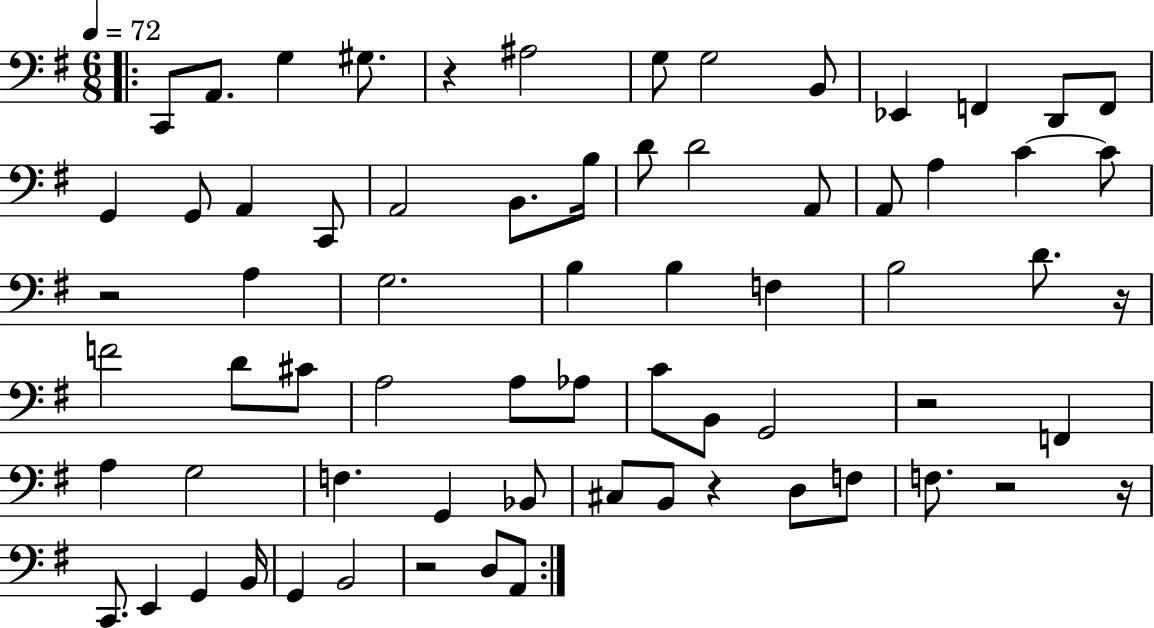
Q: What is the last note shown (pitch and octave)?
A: A2